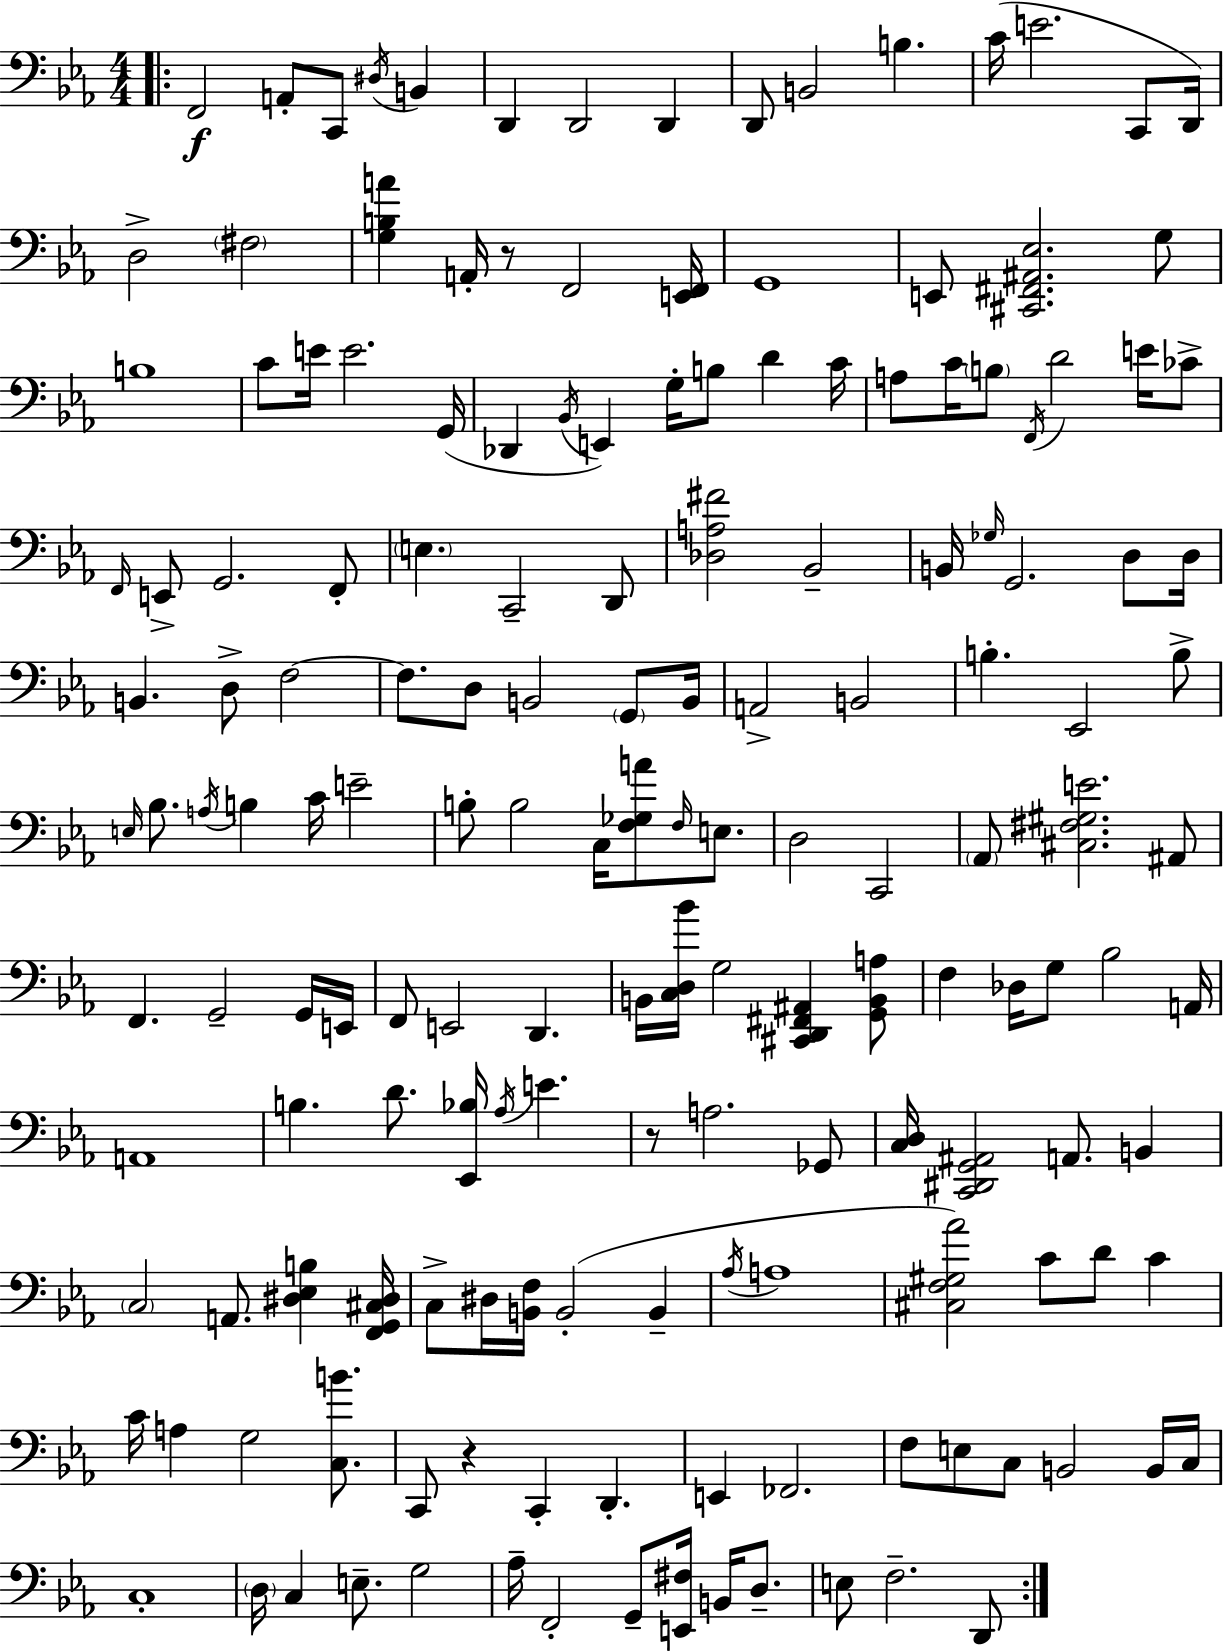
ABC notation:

X:1
T:
M:4/4
L:1/8
K:Cm clef=bass
|: !f!F,,4 .=A,, C,, {/^D,/2} =B,,2 | D,,2 D,,4 D,,2 | D,, =B,,4 =B,3 | (C/2 =E6 C,, D,,/2) |
!accent!D,4 ^F,4 | [G,=B,=A]2 .=A,,/2 z F,,4 [=E,,F,,]/2 | G,,8 | =E,, [^C,,^F,,^A,,_E,]6 G, |
=B,8 | C =E/2 =E6 (G,,/2 | _D,,2 {/B,,/2} =E,,2) .G,/2 =B, =D2 C/2 | =A, C/2 =B, {/F,,/2} D4 =E/2 !accent!_C |
{F,,/2} !accent!=E,, G,,6 .F,, | =E,3 !tenuto!C,,4 D,, | [_D,=A,^F]4 !tenuto!B,,4 | =B,,/2 {_G,/2} =G,,6 D, D,/2 |
=B,,3 !accent!D, F,4- | F,3/2 D, =B,,4 G,, =B,,/2 | !accent!=A,,4 =B,,4 | .=B,3 E,,4 !accent!=B, |
{=E,/2} B,3/2 {/=A,/2} =B,2 C/2 !tenuto!=E4 | .=B, =B,4 C,/2 [F,_G,=A] {F,/2} =E,3/2 | D,4 C,,4 | A,, [^C,^F,^G,=E]6 ^A,, |
F,,3 !tenuto!G,,4 G,,/2 =E,,/2 | F,, =E,,4 D,,3 | =B,,/2 [C,D,_B]/2 G,4 [^C,,D,,^F,,^A,,]2 [G,,=B,,=A,] | F,2 _D,/2 G, B,4 =A,,/2 |
=A,,8 | =B,3 D3/2 [E,,_B,]/2 {/A,/2} =E3 | z =A,6 _G,, | [C,D,]/2 [C,,^D,,G,,^A,,]4 =A,,3/2 =B,,2 |
C,4 =A,,3/2 [^D,E,=B,]2 [F,,G,,^C,^D,]/2 | !accent!C, ^D,/2 [=B,,F,]/2 (.=B,,4 !tenuto!=B,,2 | {/A,/2} =A,8 | [^C,F,^G,A]4) =C D =C2 |
C/2 =A,2 G,4 [C,=B]3/2 | C,, z2 .C,,2 .D,,3 | =E,,2 _F,,6 | F, =E, C, =B,,4 =B,,/2 C,/2 |
.C,8 | D,/2 C,2 !tenuto!=E,3/2 G,4 | !tenuto!A,/2 .F,,4 !tenuto!G,, [=E,,^F,]/2 =B,,/2 !tenuto!D,3/2 | =E, !tenuto!F,6 D,, :|